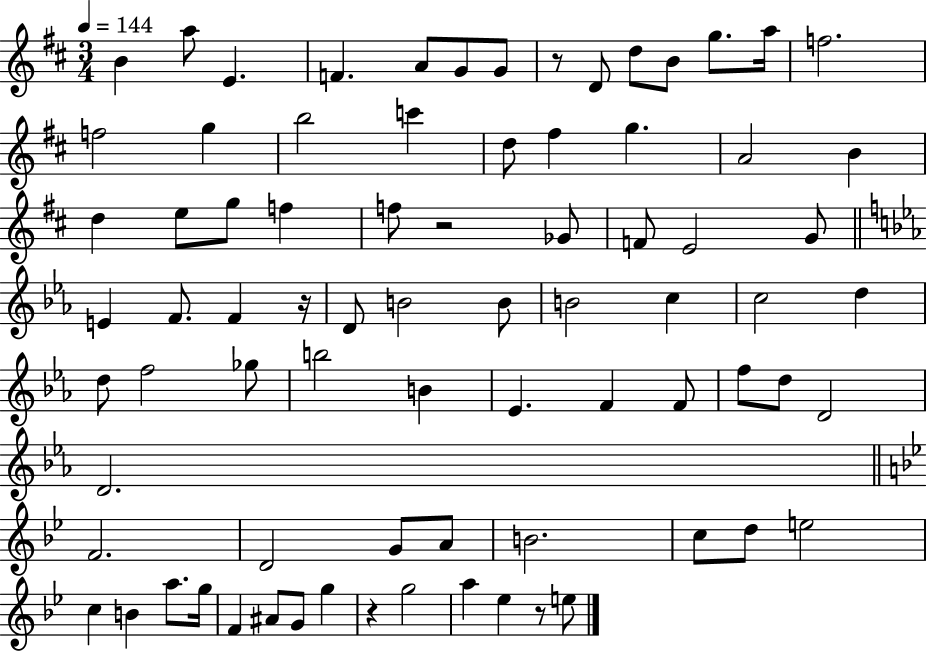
B4/q A5/e E4/q. F4/q. A4/e G4/e G4/e R/e D4/e D5/e B4/e G5/e. A5/s F5/h. F5/h G5/q B5/h C6/q D5/e F#5/q G5/q. A4/h B4/q D5/q E5/e G5/e F5/q F5/e R/h Gb4/e F4/e E4/h G4/e E4/q F4/e. F4/q R/s D4/e B4/h B4/e B4/h C5/q C5/h D5/q D5/e F5/h Gb5/e B5/h B4/q Eb4/q. F4/q F4/e F5/e D5/e D4/h D4/h. F4/h. D4/h G4/e A4/e B4/h. C5/e D5/e E5/h C5/q B4/q A5/e. G5/s F4/q A#4/e G4/e G5/q R/q G5/h A5/q Eb5/q R/e E5/e